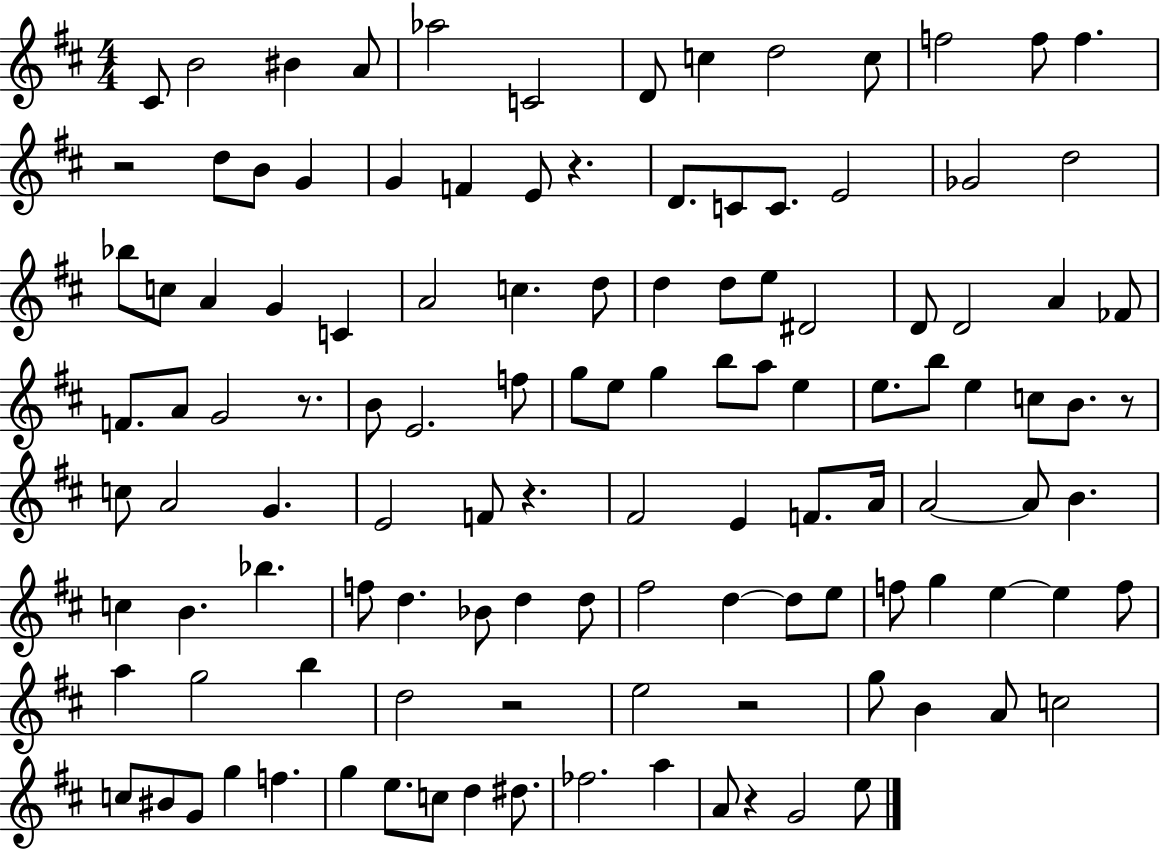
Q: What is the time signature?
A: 4/4